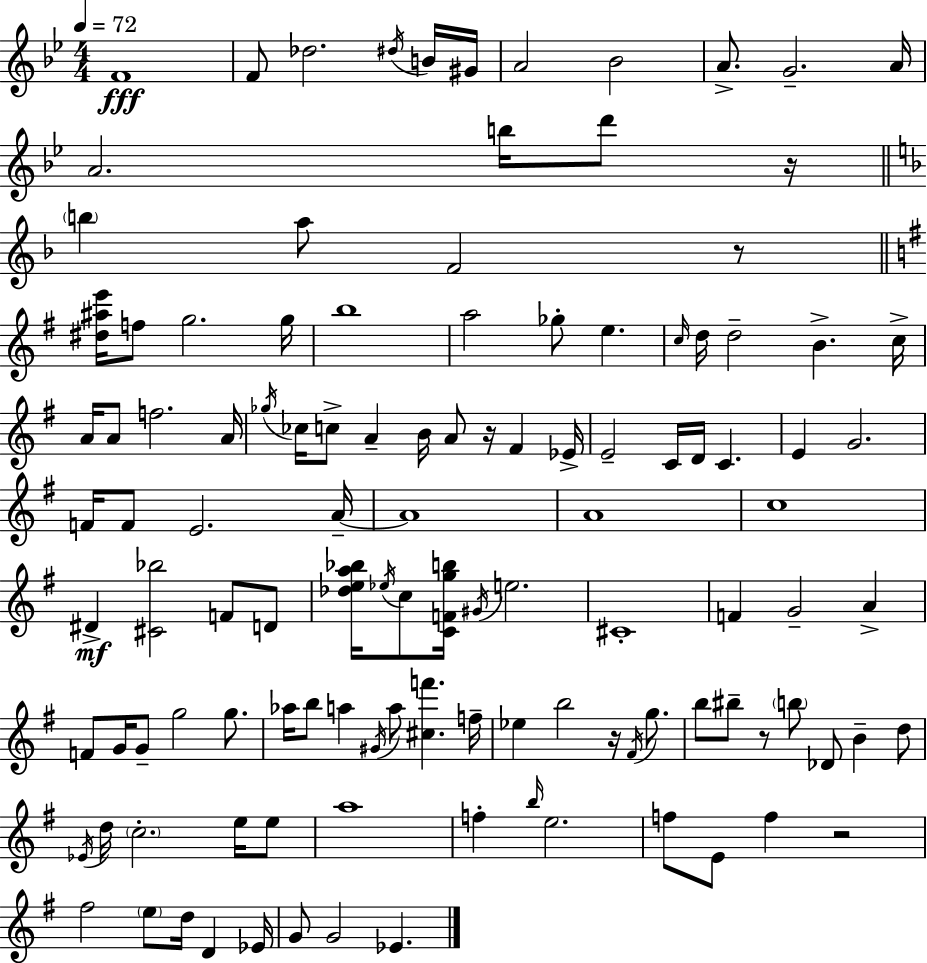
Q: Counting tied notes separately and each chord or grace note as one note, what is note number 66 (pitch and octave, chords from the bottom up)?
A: C#4